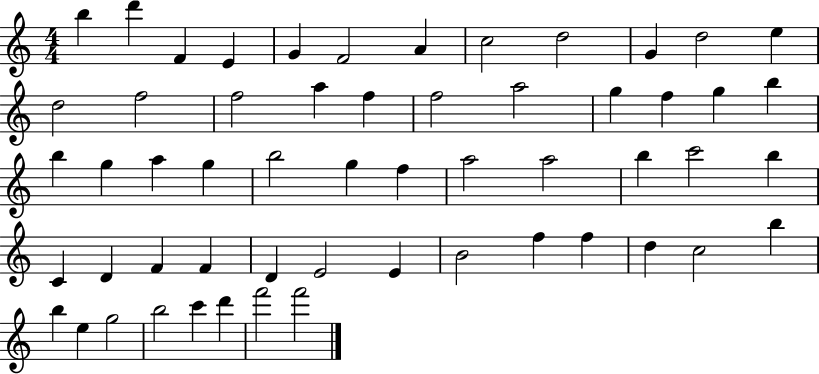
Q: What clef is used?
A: treble